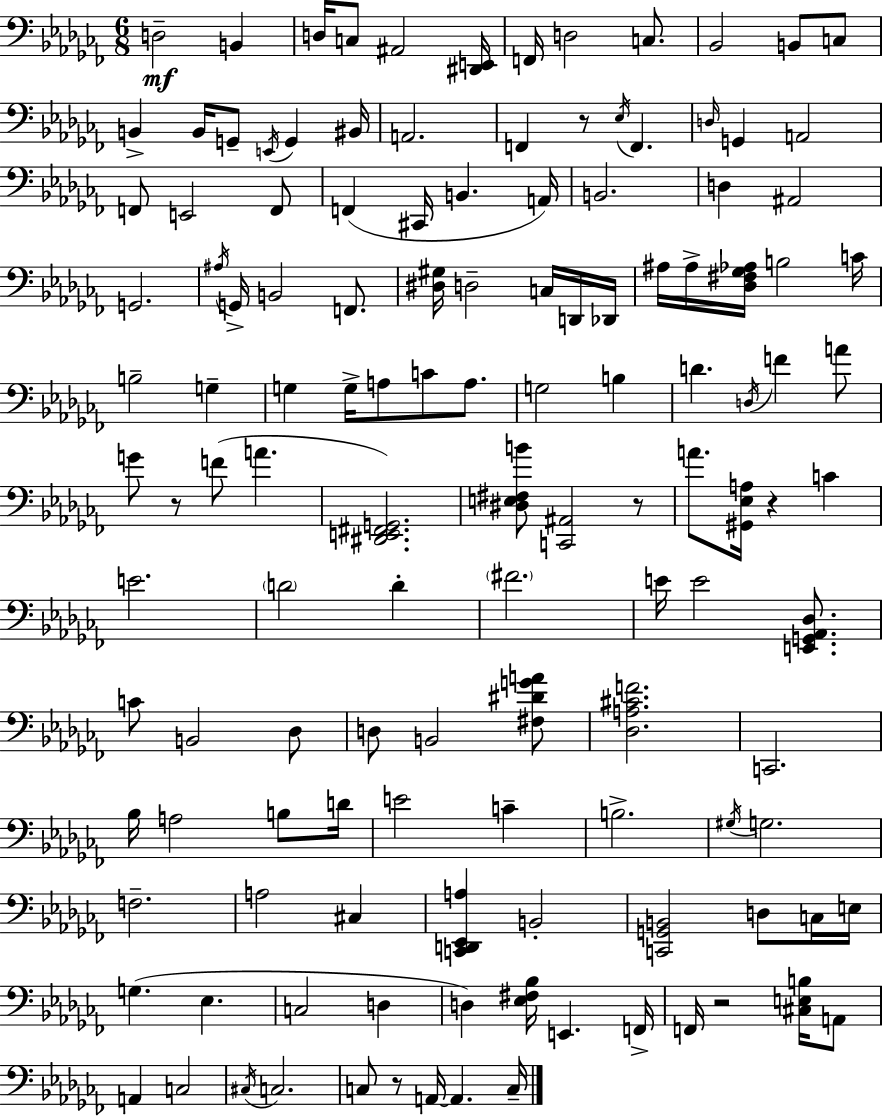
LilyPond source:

{
  \clef bass
  \numericTimeSignature
  \time 6/8
  \key aes \minor
  d2--\mf b,4 | d16 c8 ais,2 <dis, e,>16 | f,16 d2 c8. | bes,2 b,8 c8 | \break b,4-> b,16 g,8-- \acciaccatura { e,16 } g,4 bis,16 | a,2. | f,4 r8 \acciaccatura { ees16 } f,4. | \grace { d16 } g,4 a,2 | \break f,8 e,2 f,8 | f,4( cis,16 b,4. a,16) | b,2. | d4 ais,2 | \break g,2. | \acciaccatura { ais16 } g,16-> b,2 f,8. | <dis gis>16 d2-- c16 d,16 des,16 | ais16 ais16-> <des fis ges aes>16 b2 c'16 | \break b2-- g4-- | g4 g16-> a8 c'8 a8. | g2 b4 | d'4. \acciaccatura { d16 } f'4 a'8 | \break g'8 r8 f'8( a'4. | <dis, e, fis, g,>2.) | <dis e fis b'>8 <c, ais,>2 r8 | a'8. <gis, ees a>16 r4 c'4 | \break e'2. | \parenthesize d'2 d'4-. | \parenthesize fis'2. | e'16 e'2 <e, g, aes, des>8. | \break c'8 b,2 des8 | d8 b,2 <fis dis' g' a'>8 | <des a cis' f'>2. | c,2. | \break bes16 a2 b8 d'16 | e'2 c'4-- | b2.-> | \acciaccatura { gis16 } g2. | \break f2.-- | a2 cis4 | <c, d, ees, a>4 b,2-. | <c, g, b,>2 d8 c16 e16 | \break g4.( ees4. | c2 d4 | d4) <ees fis bes>16 e,4. f,16-> | f,16 r2 <cis e b>16 a,8 | \break a,4 c2 | \acciaccatura { cis16 } c2. | c8 r8 a,16~ a,4. c16-- | \bar "|."
}